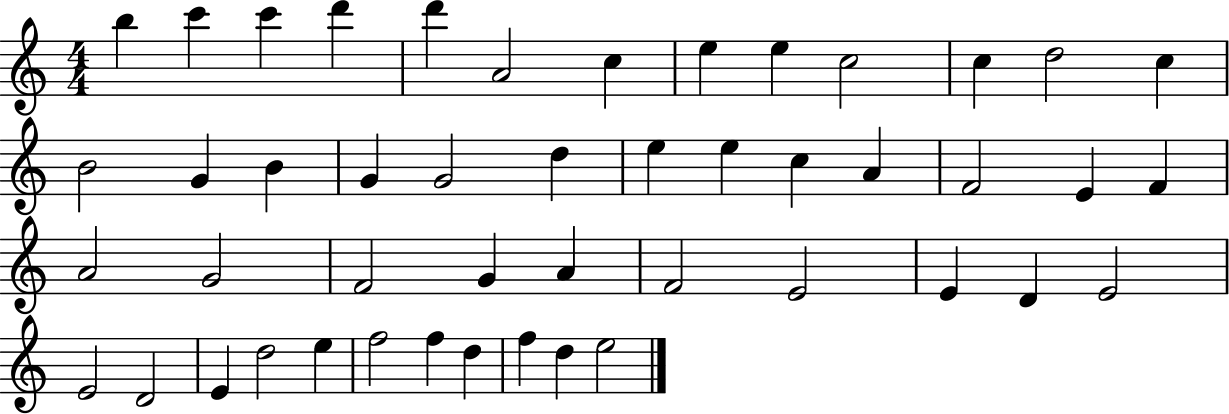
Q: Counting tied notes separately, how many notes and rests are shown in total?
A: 47